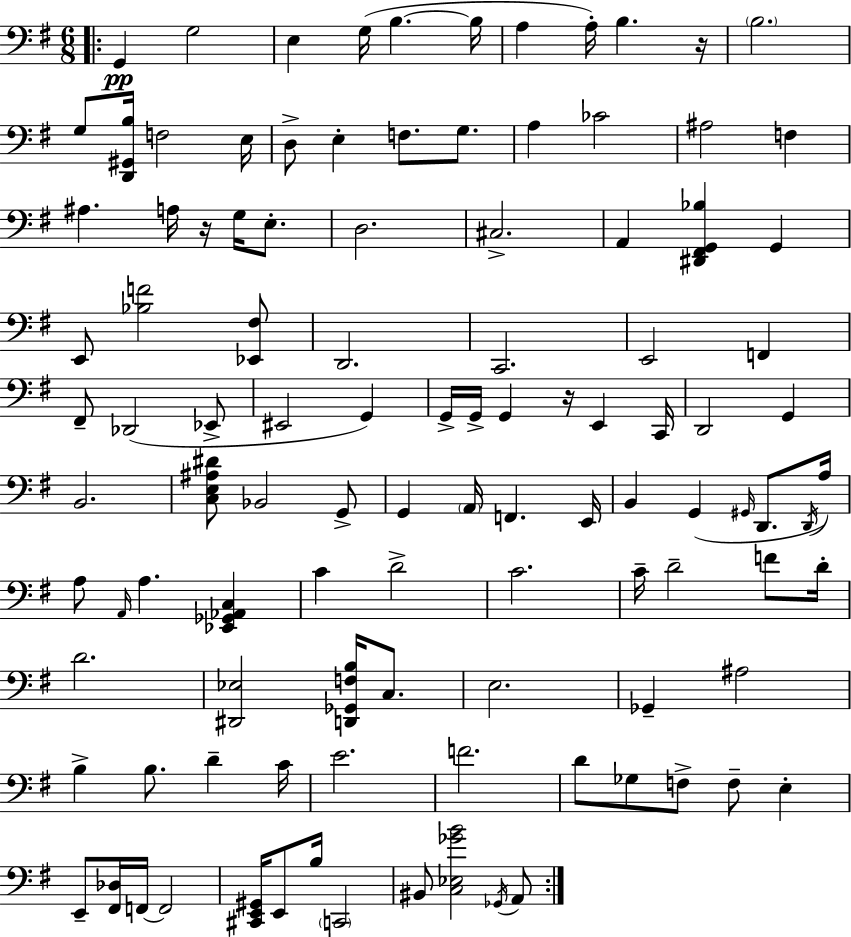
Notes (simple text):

G2/q G3/h E3/q G3/s B3/q. B3/s A3/q A3/s B3/q. R/s B3/h. G3/e [D2,G#2,B3]/s F3/h E3/s D3/e E3/q F3/e. G3/e. A3/q Cb4/h A#3/h F3/q A#3/q. A3/s R/s G3/s E3/e. D3/h. C#3/h. A2/q [D#2,F#2,G2,Bb3]/q G2/q E2/e [Bb3,F4]/h [Eb2,F#3]/e D2/h. C2/h. E2/h F2/q F#2/e Db2/h Eb2/e E#2/h G2/q G2/s G2/s G2/q R/s E2/q C2/s D2/h G2/q B2/h. [C3,E3,A#3,D#4]/e Bb2/h G2/e G2/q A2/s F2/q. E2/s B2/q G2/q {G#2/s} D2/e. {D2/s} A3/s A3/e {A2/s} A3/q. [Eb2,Gb2,Ab2,C3]/q C4/q D4/h C4/h. C4/s D4/h F4/e D4/s D4/h. [D#2,Eb3]/h [D2,Gb2,F3,B3]/s C3/e. E3/h. Gb2/q A#3/h B3/q B3/e. D4/q C4/s E4/h. F4/h. D4/e Gb3/e F3/e F3/e E3/q E2/e [F#2,Db3]/s F2/s F2/h [C#2,E2,G#2]/s E2/e B3/s C2/h B#2/e [C3,Eb3,Gb4,B4]/h {Gb2/s} A2/e